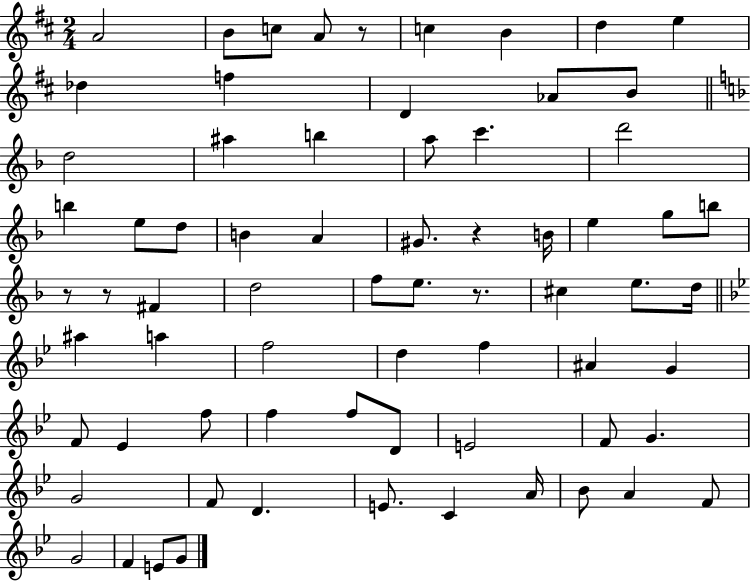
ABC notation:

X:1
T:
M:2/4
L:1/8
K:D
A4 | B =c A z | =c2 B2 | d2 e2 |
_d2 =f2 | D2 _A B ||
K:Dm
d4 | ^a2 =b2 | a c'3 | d'4 |
=b2 e d | =B2 A2 | ^G3/2 z2 =B/2 | e2 g =b |
z z ^F2 | d4 | f e3/2 z3/2 | ^c2 e3/2 d/2 ||
K:Gm
^a2 =a2 | f4 | d2 f2 | ^A2 G2 |
F E2 f | f2 f D | =E4 | F G3 |
G4 | F D3 | =E3/2 C2 A/2 | B A2 F |
G4 | F2 =E G |]